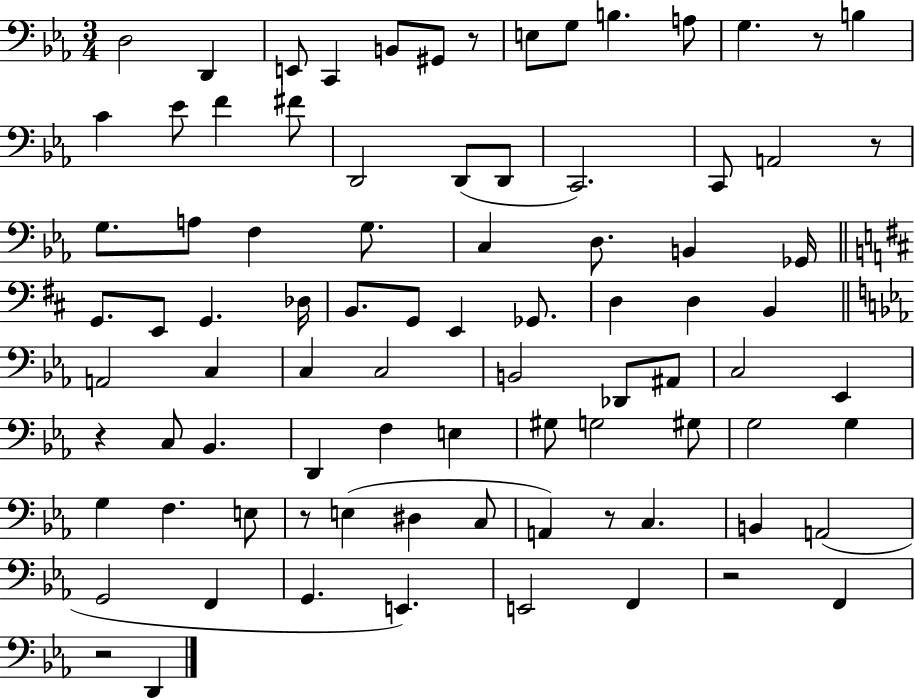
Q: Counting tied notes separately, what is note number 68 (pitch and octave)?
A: C3